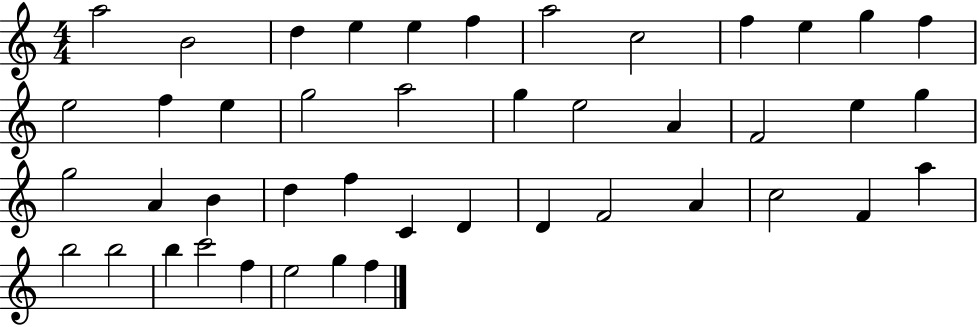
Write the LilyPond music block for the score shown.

{
  \clef treble
  \numericTimeSignature
  \time 4/4
  \key c \major
  a''2 b'2 | d''4 e''4 e''4 f''4 | a''2 c''2 | f''4 e''4 g''4 f''4 | \break e''2 f''4 e''4 | g''2 a''2 | g''4 e''2 a'4 | f'2 e''4 g''4 | \break g''2 a'4 b'4 | d''4 f''4 c'4 d'4 | d'4 f'2 a'4 | c''2 f'4 a''4 | \break b''2 b''2 | b''4 c'''2 f''4 | e''2 g''4 f''4 | \bar "|."
}